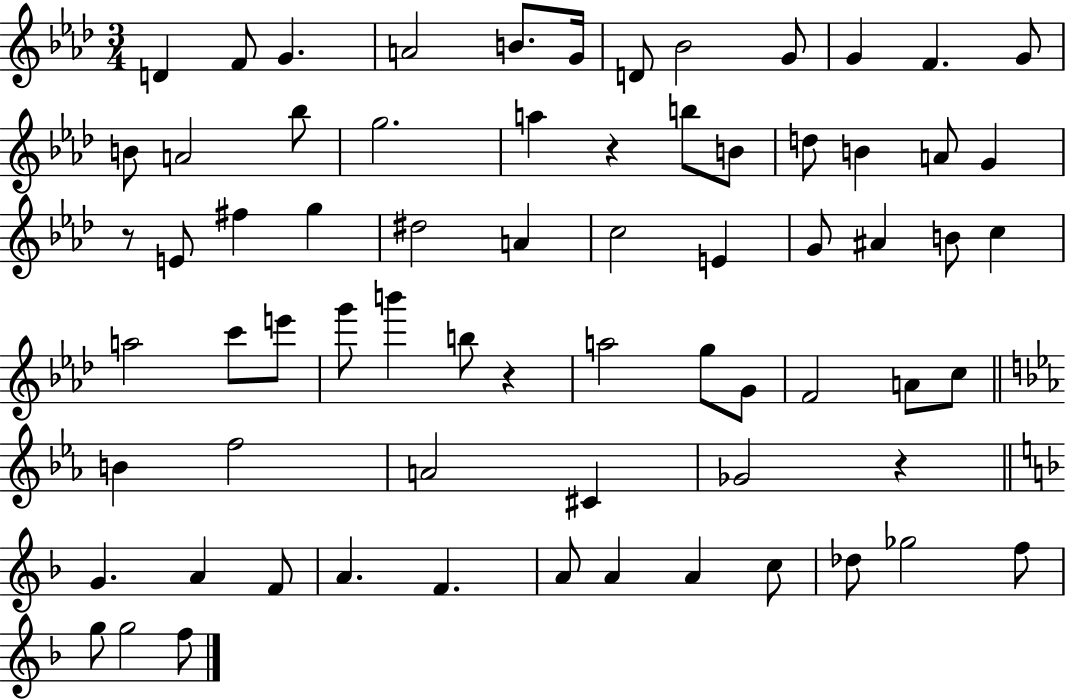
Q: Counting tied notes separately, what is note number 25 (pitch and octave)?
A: F#5